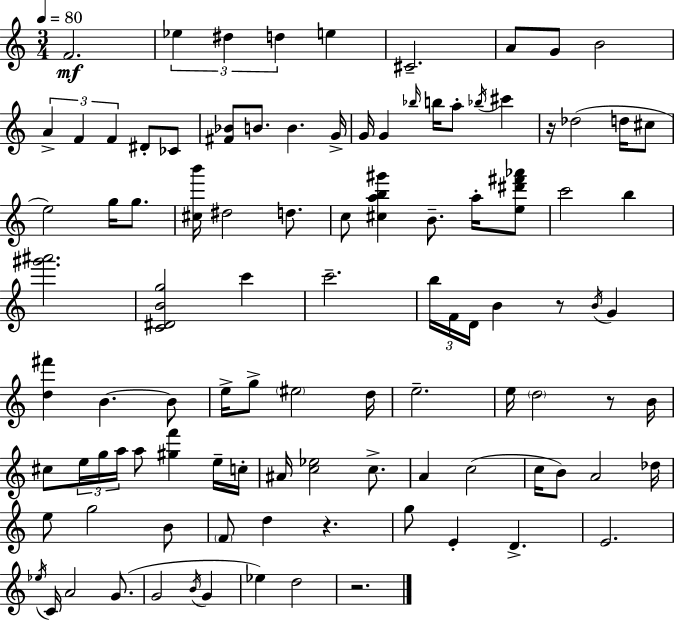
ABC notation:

X:1
T:
M:3/4
L:1/8
Q:1/4=80
K:Am
!mf!F6 | (3_e2 ^d2 =d2 =e2 | !tenuto!^C6 | A G B4 |
(3!accent!A2 F2 F2 .^D _C | [^F_B] =B3/2 =B3 !accent!G/2 | G/2 G2 {_b/2} =b/2 .a {/_b/2} ^c'2 | z/2 (_d4 =d/2 ^c |
e4) g/2 g3/2 | [^cb']/2 ^d4 =d3/2 | c [^cab^g']2 !tenuto!B3/2 .a/2 [e^d'^f'_a'] | c'4 b2 |
[^g'^a']6 | [C^DBg]4 c'2 | !tenuto!c'6 | (3b/2 F/2 D/2 B2 z {/B/2} G2 |
[d^f']2 B3- B | !accent!e/2 !accent!g ^e4 d/2 | !tenuto!e6 | e/2 d4 z B/2 |
^c (3e/2 g/2 a/2 a [^gf']2 !tenuto!e/2 .=c/2 | ^A/2 [c_e]4 !accent!c3/2 | A2 (c4 | c/2 B) A4 _d/2 |
e g4 B | F d2 z3 | g .E2 !accent!D3 | E6 |
{/_e/2} C/2 A4 (G3/2 | G4 {/B/2} G2 | _e2) d4 | z6 |]